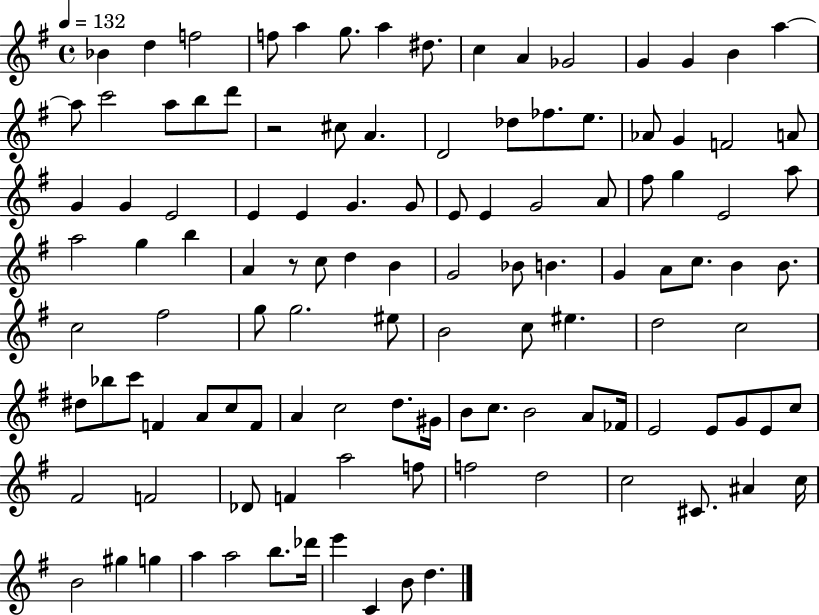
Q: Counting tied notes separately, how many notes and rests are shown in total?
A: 116